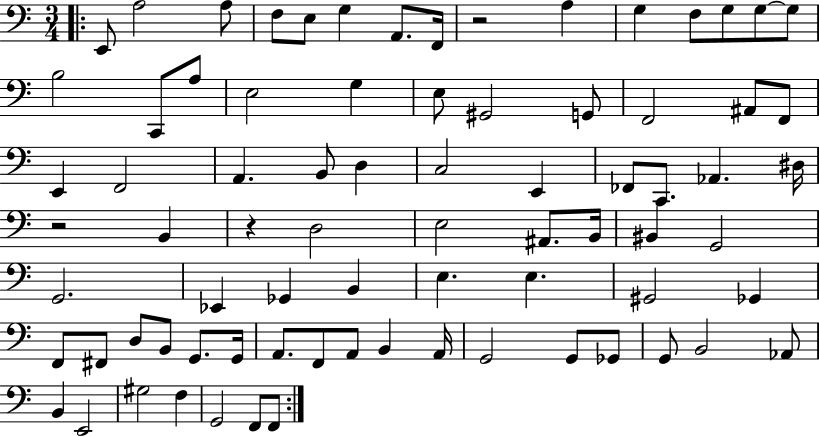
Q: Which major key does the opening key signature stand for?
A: C major